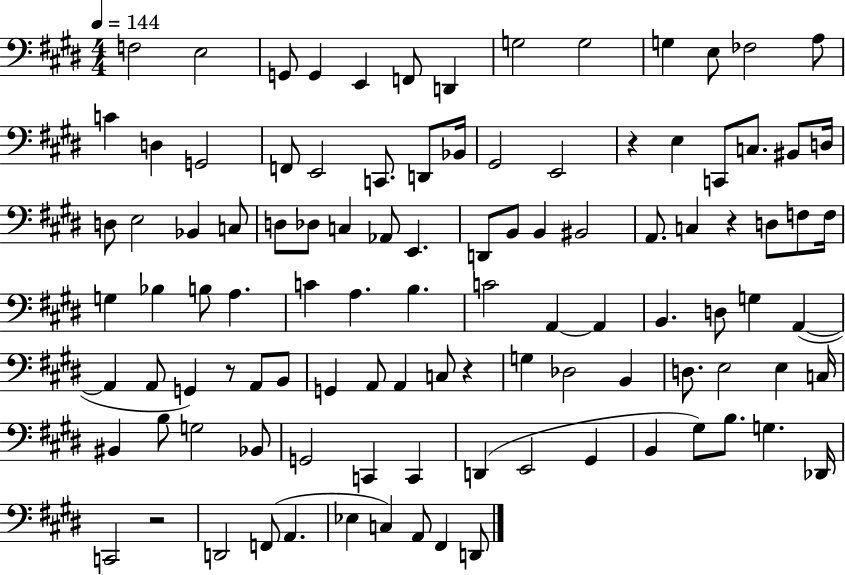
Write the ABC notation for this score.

X:1
T:
M:4/4
L:1/8
Q:1/4=144
K:E clef=bass
=F,4 E,4 | =G,, =G,,2 E,,2 =F,, =D,,2 | =G,4 =G,4 | =G,2 E, _F,4 A, |
=C2 =D,2 =G,,4 | =F,, E,,4 =C,,3/2 =D,, _B,,/2 | G,,4 E,,4 | z2 E,2 =C,, =C,3/2 ^B,, =D,/2 |
=D, E,4 _B,,2 =C, | =D, _D, =C,2 _A,, E,,3 | =D,, B,, B,,2 ^B,,4 | A,,3/2 =C,2 z2 =D, =F, =F,/2 |
=G,2 _B,2 =B, A,3 | =C2 A,3 B,3 | =C4 A,,2- A,,2 | B,,3 =D, =G,2 (A,,2- |
A,,2 A,, =G,,2) z A,, B,, | =G,,2 A,, A,,2 =C, z2 | =G,2 _D,4 B,,2 | =D,3/2 E,4 E,2 =C,/2 |
^B,,2 =B, =G,4 _B,, | =G,,4 =C,,2 =C,,2 | (=D,,2 E,,4 G,,2 | B,,2 G,) B,3/2 =G,3 _D,,/2 |
=C,,4 z4 | =D,,4 (=F,, A,,3 | _E,2 =C,2) A,, F,,2 =D,, |]